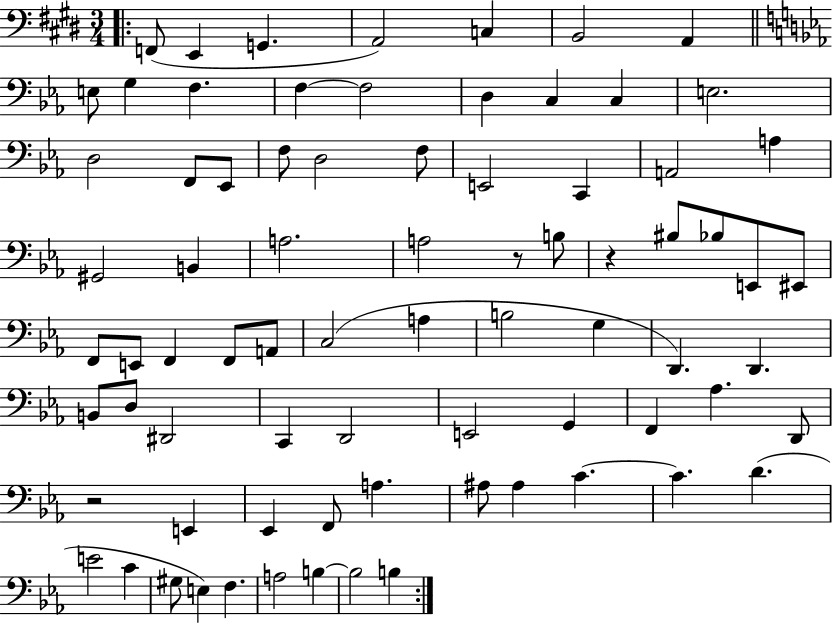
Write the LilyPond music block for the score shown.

{
  \clef bass
  \numericTimeSignature
  \time 3/4
  \key e \major
  \repeat volta 2 { \bar ".|:" f,8( e,4 g,4. | a,2) c4 | b,2 a,4 | \bar "||" \break \key ees \major e8 g4 f4. | f4~ f2 | d4 c4 c4 | e2. | \break d2 f,8 ees,8 | f8 d2 f8 | e,2 c,4 | a,2 a4 | \break gis,2 b,4 | a2. | a2 r8 b8 | r4 bis8 bes8 e,8 eis,8 | \break f,8 e,8 f,4 f,8 a,8 | c2( a4 | b2 g4 | d,4.) d,4. | \break b,8 d8 dis,2 | c,4 d,2 | e,2 g,4 | f,4 aes4. d,8 | \break r2 e,4 | ees,4 f,8 a4. | ais8 ais4 c'4.~ | c'4. d'4.( | \break e'2 c'4 | gis8 e4) f4. | a2 b4~ | b2 b4 | \break }
}